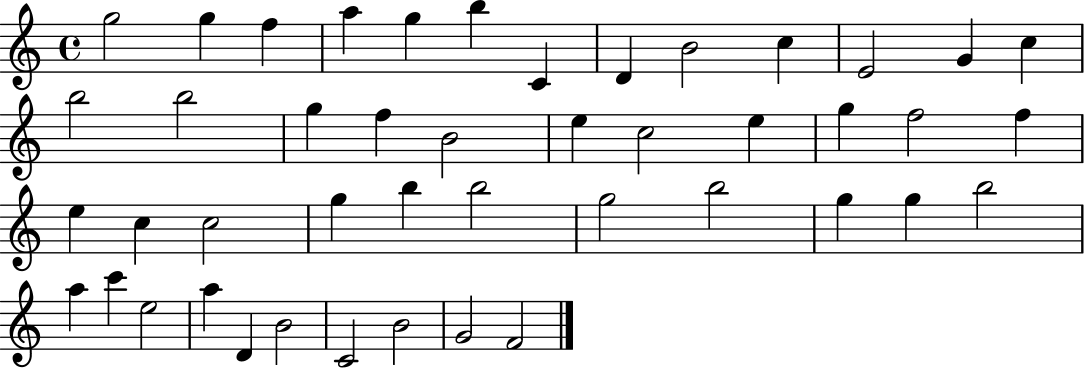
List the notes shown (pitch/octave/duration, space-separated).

G5/h G5/q F5/q A5/q G5/q B5/q C4/q D4/q B4/h C5/q E4/h G4/q C5/q B5/h B5/h G5/q F5/q B4/h E5/q C5/h E5/q G5/q F5/h F5/q E5/q C5/q C5/h G5/q B5/q B5/h G5/h B5/h G5/q G5/q B5/h A5/q C6/q E5/h A5/q D4/q B4/h C4/h B4/h G4/h F4/h